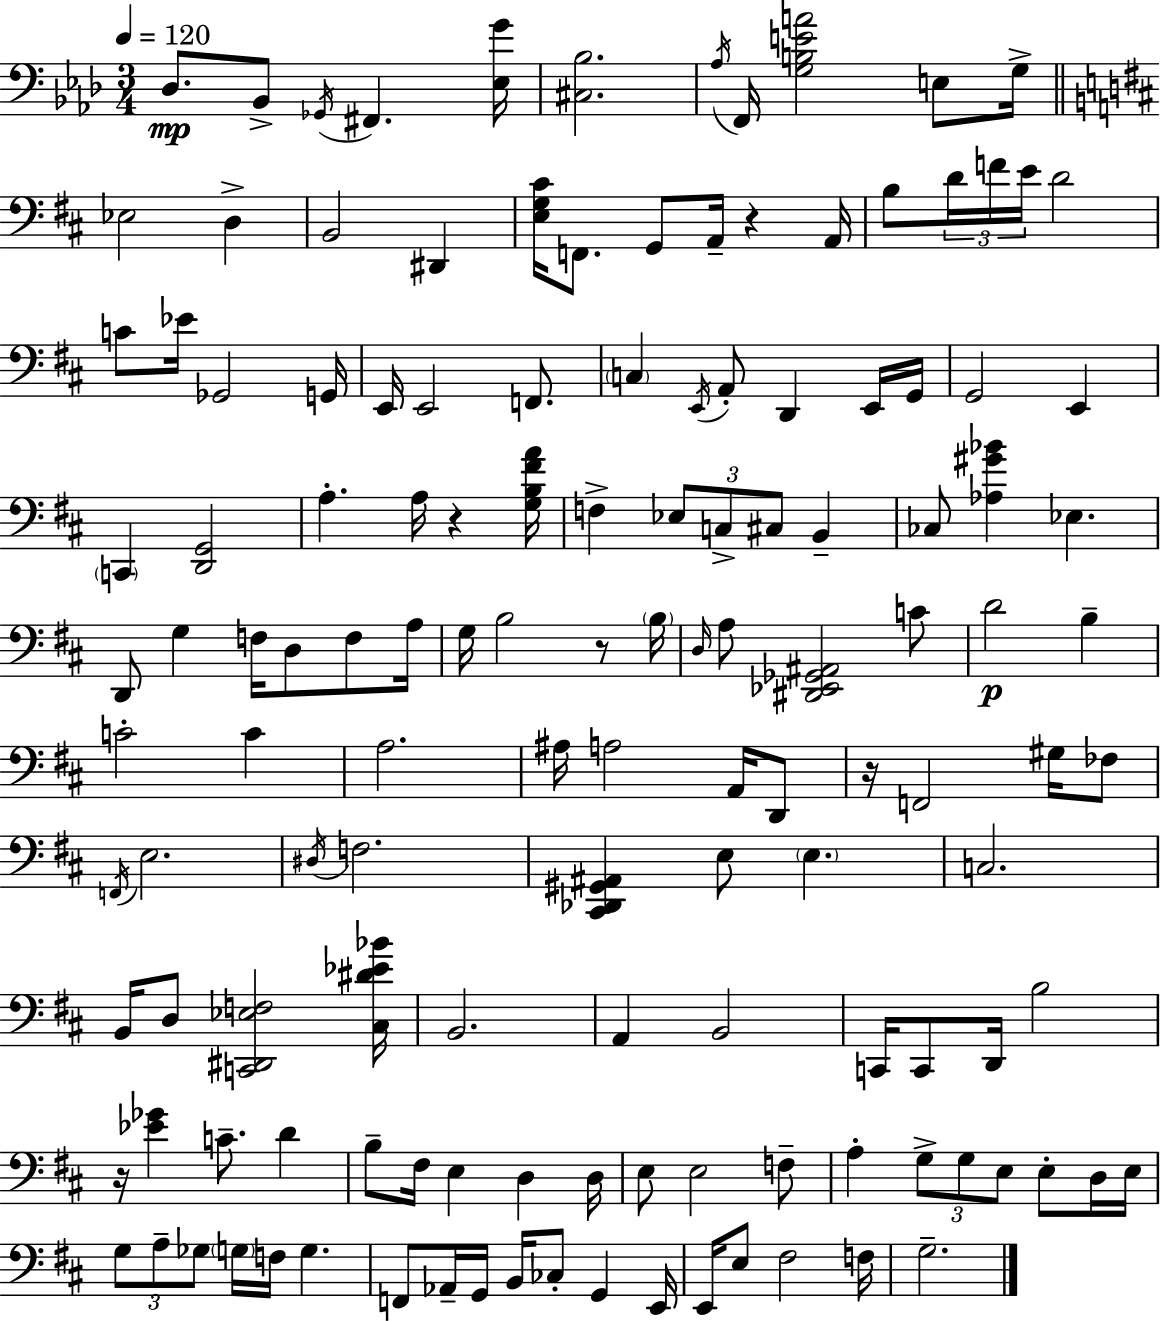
Db3/e. Bb2/e {Gb2/s} F#2/q. [Eb3,G4]/s [C#3,Bb3]/h. {Ab3/s} F2/s [G3,B3,E4,A4]/h E3/e G3/s Eb3/h D3/q B2/h D#2/q [E3,G3,C#4]/s F2/e. G2/e A2/s R/q A2/s B3/e 3(D4/s F4/s E4/s) D4/h C4/e Eb4/s Gb2/h G2/s E2/s E2/h F2/e. C3/q {E2/s} A2/e D2/q E2/s G2/s G2/h E2/q C2/q [D2,G2]/h A3/q. A3/s R/q [G3,B3,F#4,A4]/s F3/q 3(Eb3/e C3/e C#3/e) B2/q Cb3/e [Ab3,G#4,Bb4]/q Eb3/q. D2/e G3/q F3/s D3/e F3/e A3/s G3/s B3/h R/e B3/s {D3/s} A3/e [D#2,Eb2,Gb2,A#2]/h C4/e D4/h B3/q C4/h C4/q A3/h. A#3/s A3/h A2/s D2/e R/s F2/h G#3/s Fb3/e {F2/s} E3/h. {D#3/s} F3/h. [C#2,Db2,G#2,A#2]/q E3/e E3/q. C3/h. B2/s D3/e [C2,D#2,Eb3,F3]/h [C#3,D#4,Eb4,Bb4]/s B2/h. A2/q B2/h C2/s C2/e D2/s B3/h R/s [Eb4,Gb4]/q C4/e. D4/q B3/e F#3/s E3/q D3/q D3/s E3/e E3/h F3/e A3/q 3(G3/e G3/e E3/e) E3/e D3/s E3/s 3(G3/e A3/e Gb3/e) G3/s F3/s G3/q. F2/e Ab2/s G2/s B2/s Cb3/e G2/q E2/s E2/s E3/e F#3/h F3/s G3/h.